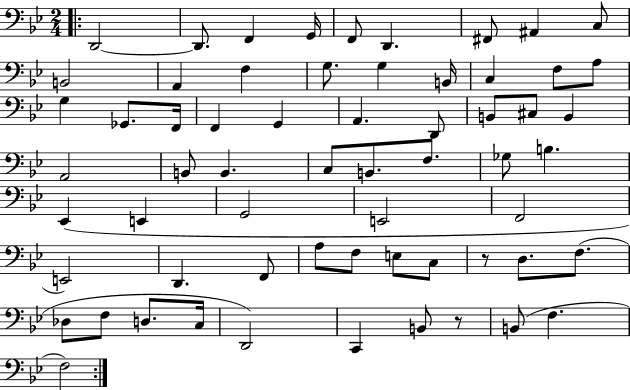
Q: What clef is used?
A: bass